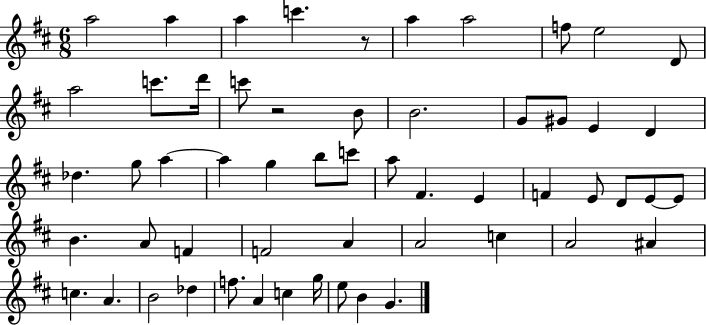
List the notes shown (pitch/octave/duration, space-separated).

A5/h A5/q A5/q C6/q. R/e A5/q A5/h F5/e E5/h D4/e A5/h C6/e. D6/s C6/e R/h B4/e B4/h. G4/e G#4/e E4/q D4/q Db5/q. G5/e A5/q A5/q G5/q B5/e C6/e A5/e F#4/q. E4/q F4/q E4/e D4/e E4/e E4/e B4/q. A4/e F4/q F4/h A4/q A4/h C5/q A4/h A#4/q C5/q. A4/q. B4/h Db5/q F5/e. A4/q C5/q G5/s E5/e B4/q G4/q.